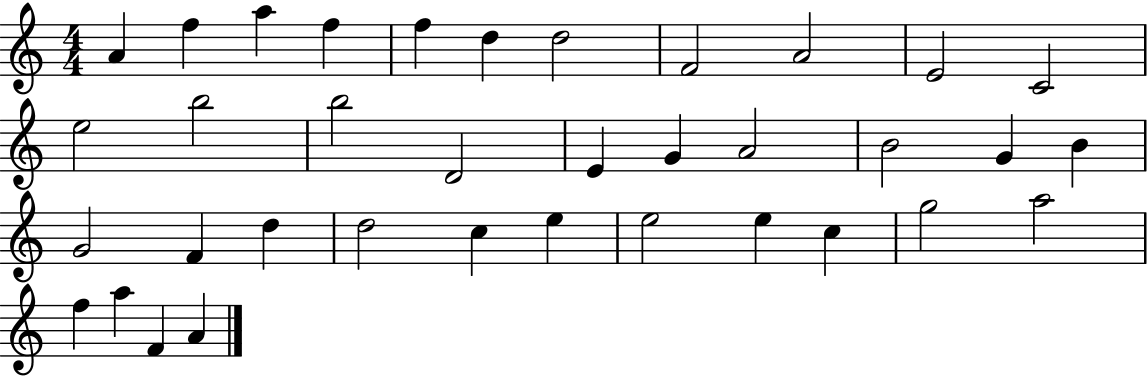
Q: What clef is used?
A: treble